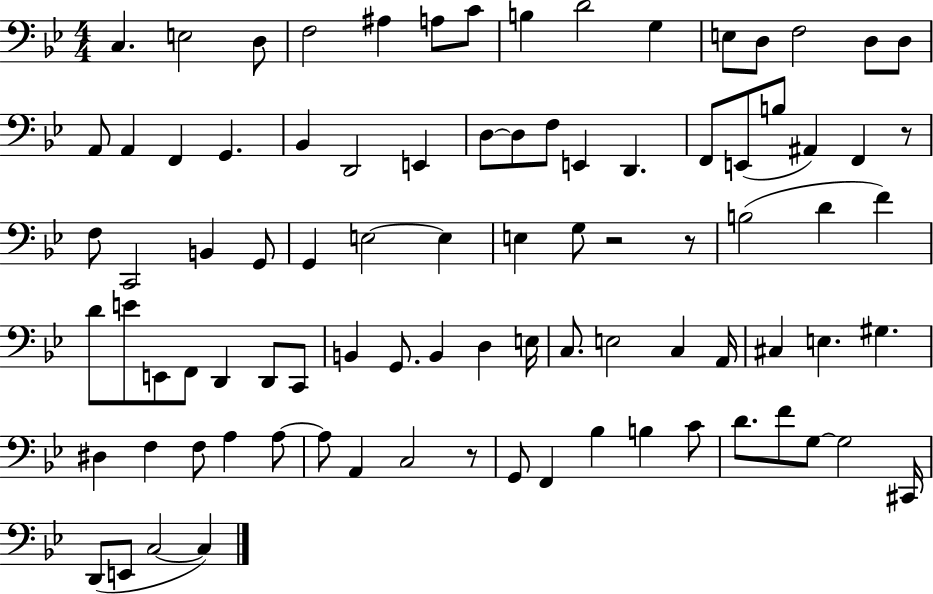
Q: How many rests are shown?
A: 4